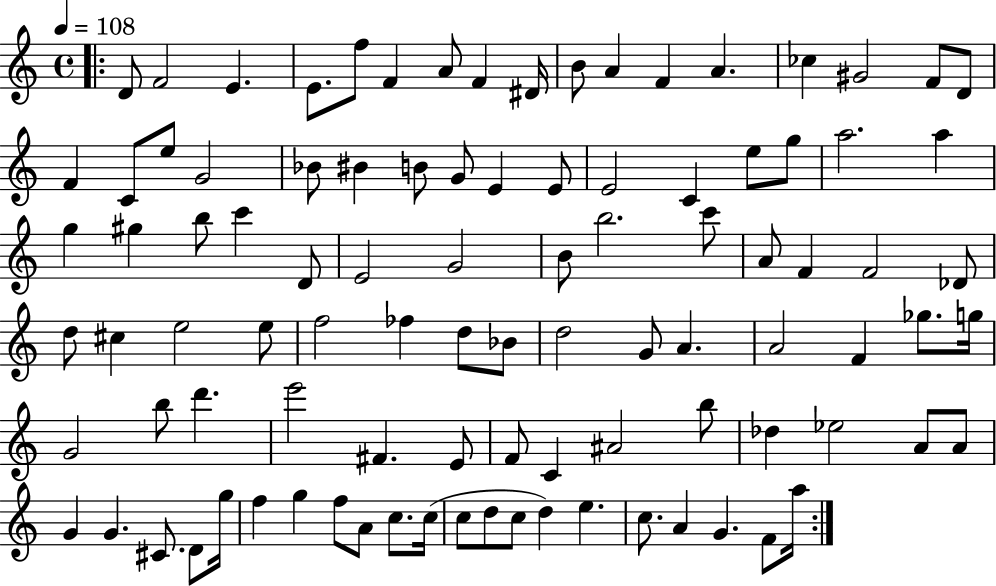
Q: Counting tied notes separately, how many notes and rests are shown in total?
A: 97